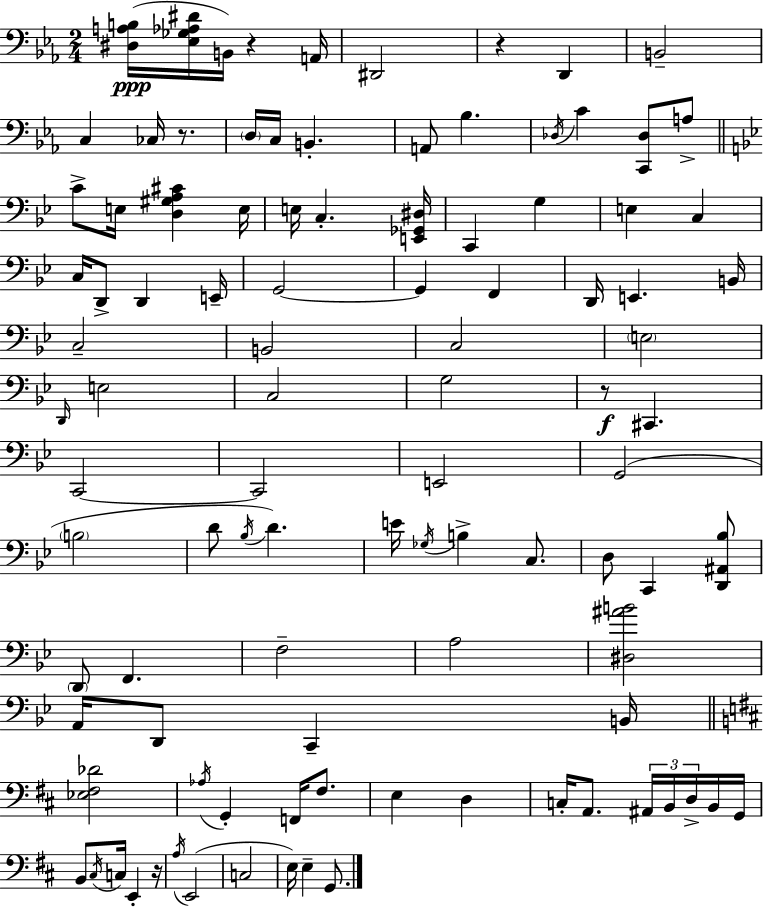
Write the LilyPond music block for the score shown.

{
  \clef bass
  \numericTimeSignature
  \time 2/4
  \key c \minor
  <dis a b>16(\ppp <ees ges aes dis'>16 b,16) r4 a,16 | dis,2 | r4 d,4 | b,2-- | \break c4 ces16 r8. | \parenthesize d16 c16 b,4.-. | a,8 bes4. | \acciaccatura { des16 } c'4 <c, des>8 a8-> | \break \bar "||" \break \key bes \major c'8-> e16 <d gis a cis'>4 e16 | e16 c4.-. <e, ges, dis>16 | c,4 g4 | e4 c4 | \break c16 d,8-> d,4 e,16-- | g,2~ | g,4 f,4 | d,16 e,4. b,16 | \break c2-- | b,2 | c2 | \parenthesize e2 | \break \grace { d,16 } e2 | c2 | g2 | r8\f cis,4. | \break c,2~ | c,2 | e,2 | g,2( | \break \parenthesize b2 | d'8 \acciaccatura { bes16 }) d'4. | e'16 \acciaccatura { ges16 } b4-> c8. | d8 c,4 <d, ais, bes>8 | \break \parenthesize d,8 f,4. | f2-- | a2 | <dis ais' b'>2 | \break a,16 d,8 c,4-- b,16 | \bar "||" \break \key d \major <ees fis des'>2 | \acciaccatura { aes16 } g,4-. f,16 fis8. | e4 d4 | c16-. a,8. \tuplet 3/2 { ais,16 b,16 d16-> } b,16 g,16 | \break b,8 \acciaccatura { cis16 } c16 e,4-. r16 | \acciaccatura { a16 } e,2( | c2 | e16) e4-- g,8. | \break \bar "|."
}